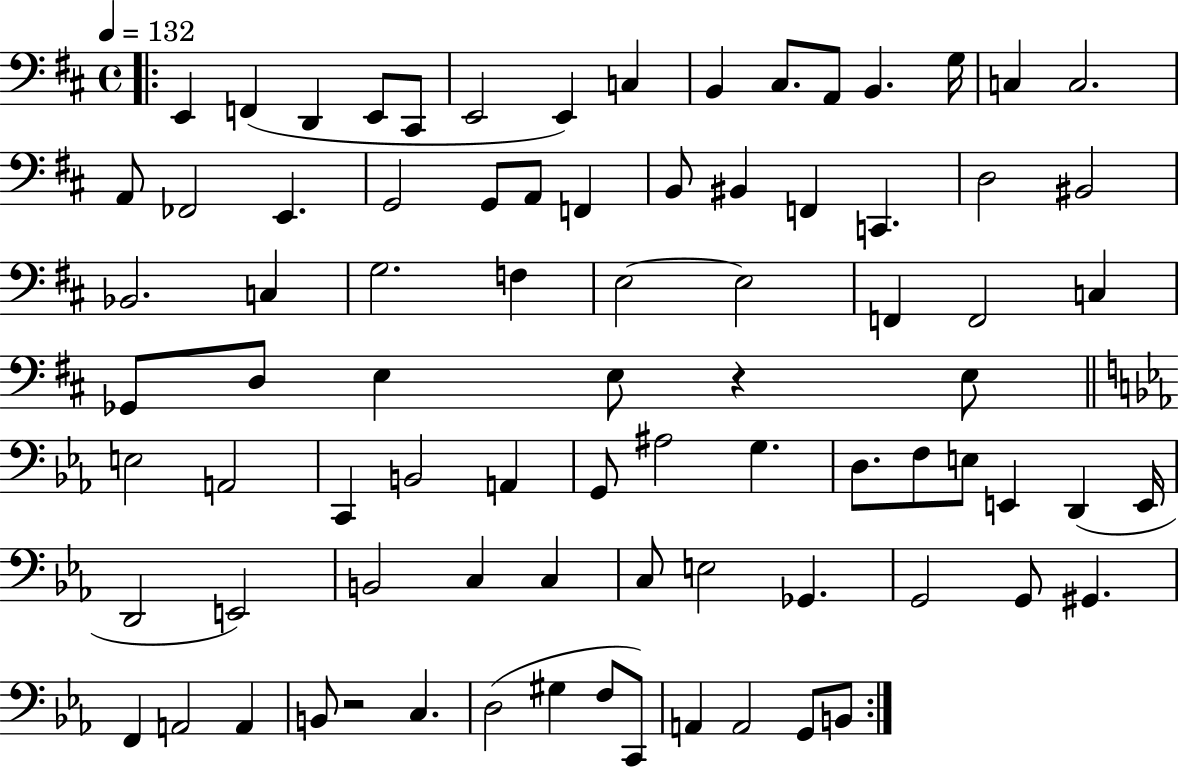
X:1
T:
M:C
L:1/8
Q:1/4=132
K:D clef=bass
|: E,,2 (=F,,2 D,,2 E,, C,, | E,,4 E,,2) =C,2 | B,,2 C,3/2 A,, B,,3 G,/2 | =C,2 =C,6 |
A,, _F,,4 E,,3 | G,,4 G,, A,, =F,,2 | B,, ^B,,2 =F,,2 =C,,3 | D,4 ^B,,4 |
_B,,6 =C,2 | G,6 =F,2 | E,4- E,4 | =F,,2 =F,,4 =C,2 |
_G,, D, E,2 E, z2 E, ||
K:Eb clef=bass
=E,4 =A,,4 | C,,2 =B,,4 =A,,2 | G,, ^A,4 G,3 | D,3/2 F, =E, =E,,2 (D,,2 =E,,/2 |
D,,4 =E,,4) | =B,,4 C,2 C,2 | C, =E,4 _G,,3 | G,,4 G,, ^G,,3 |
F,,2 =A,,4 =A,,2 | =B,, z4 C,3 | (D,4 ^G,2 F, C,,) | =A,,2 =A,,4 G,, =B,, :|